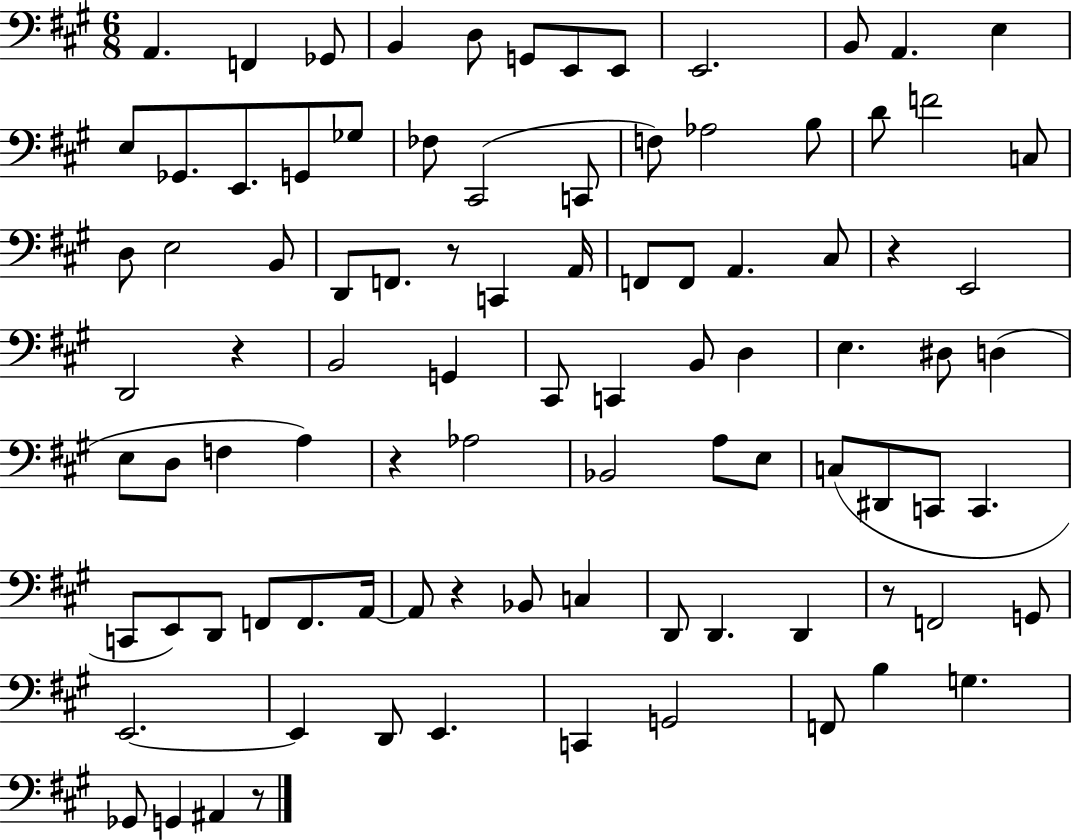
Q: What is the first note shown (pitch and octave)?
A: A2